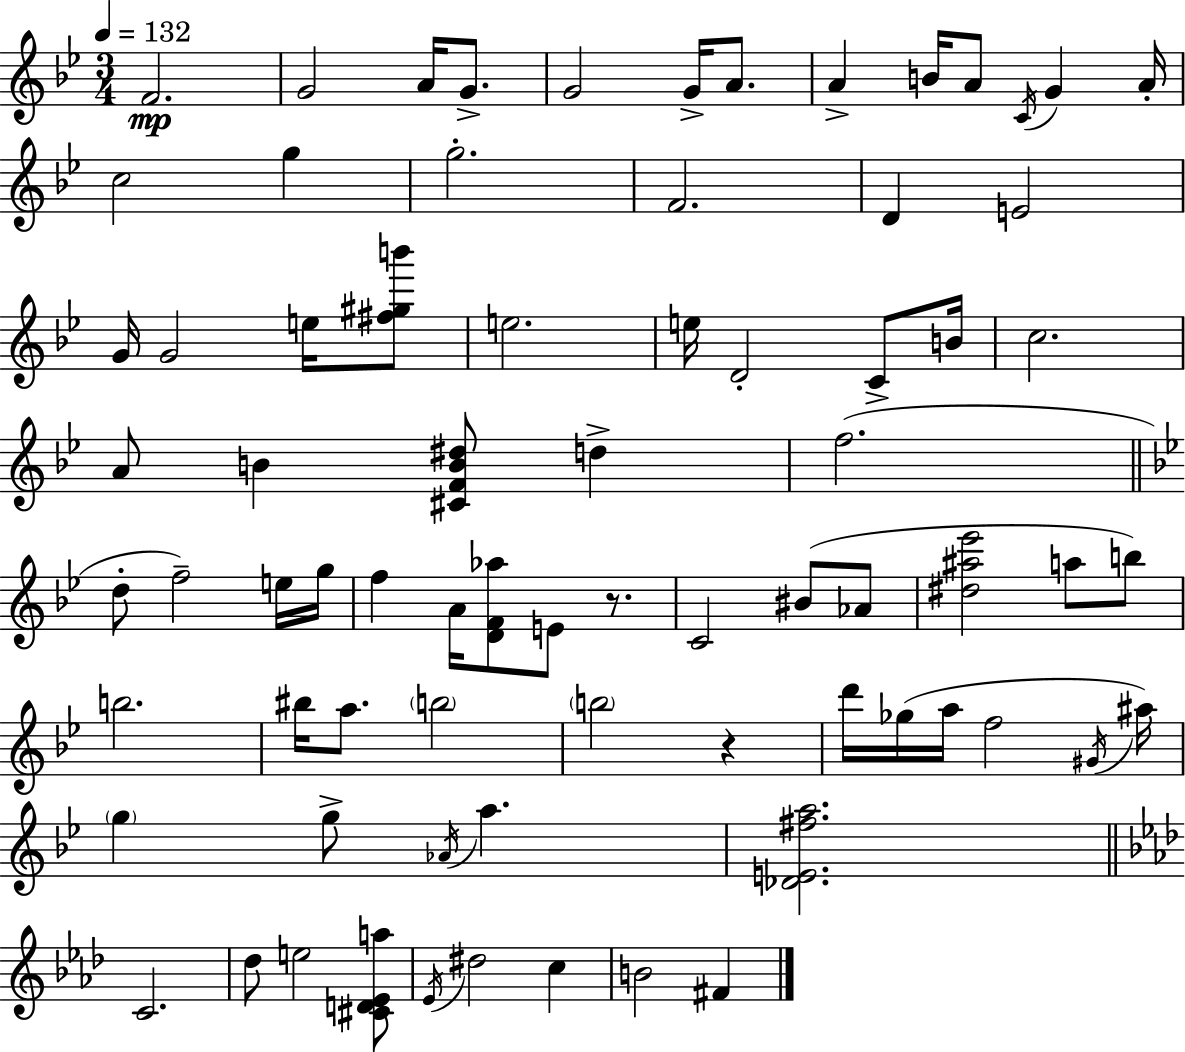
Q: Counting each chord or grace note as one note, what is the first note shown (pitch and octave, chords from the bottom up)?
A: F4